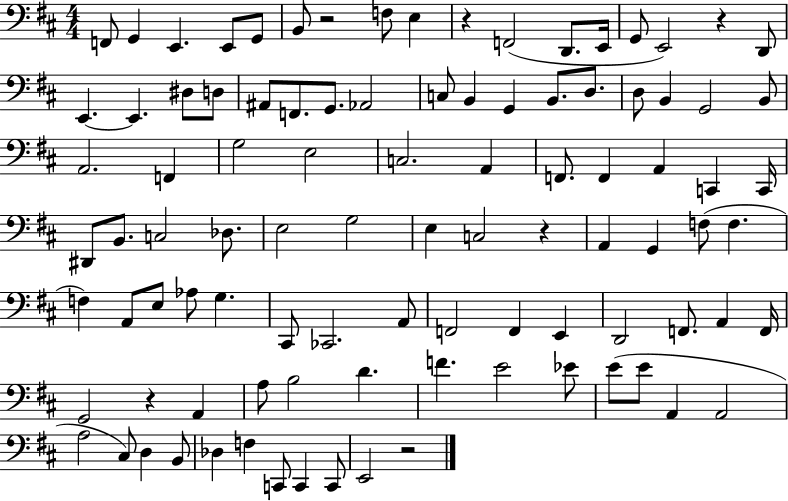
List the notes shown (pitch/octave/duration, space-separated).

F2/e G2/q E2/q. E2/e G2/e B2/e R/h F3/e E3/q R/q F2/h D2/e. E2/s G2/e E2/h R/q D2/e E2/q. E2/q. D#3/e D3/e A#2/e F2/e. G2/e. Ab2/h C3/e B2/q G2/q B2/e. D3/e. D3/e B2/q G2/h B2/e A2/h. F2/q G3/h E3/h C3/h. A2/q F2/e. F2/q A2/q C2/q C2/s D#2/e B2/e. C3/h Db3/e. E3/h G3/h E3/q C3/h R/q A2/q G2/q F3/e F3/q. F3/q A2/e E3/e Ab3/e G3/q. C#2/e Cb2/h. A2/e F2/h F2/q E2/q D2/h F2/e. A2/q F2/s G2/h R/q A2/q A3/e B3/h D4/q. F4/q. E4/h Eb4/e E4/e E4/e A2/q A2/h A3/h C#3/e D3/q B2/e Db3/q F3/q C2/e C2/q C2/e E2/h R/h